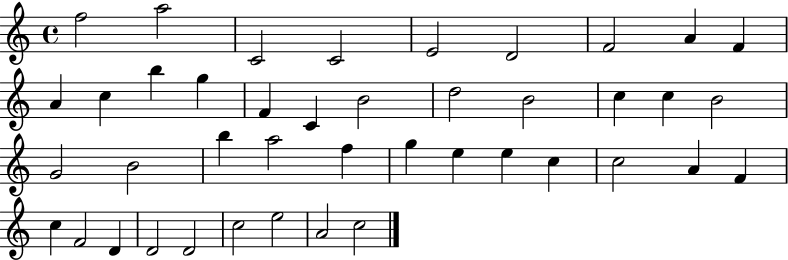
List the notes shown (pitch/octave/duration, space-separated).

F5/h A5/h C4/h C4/h E4/h D4/h F4/h A4/q F4/q A4/q C5/q B5/q G5/q F4/q C4/q B4/h D5/h B4/h C5/q C5/q B4/h G4/h B4/h B5/q A5/h F5/q G5/q E5/q E5/q C5/q C5/h A4/q F4/q C5/q F4/h D4/q D4/h D4/h C5/h E5/h A4/h C5/h